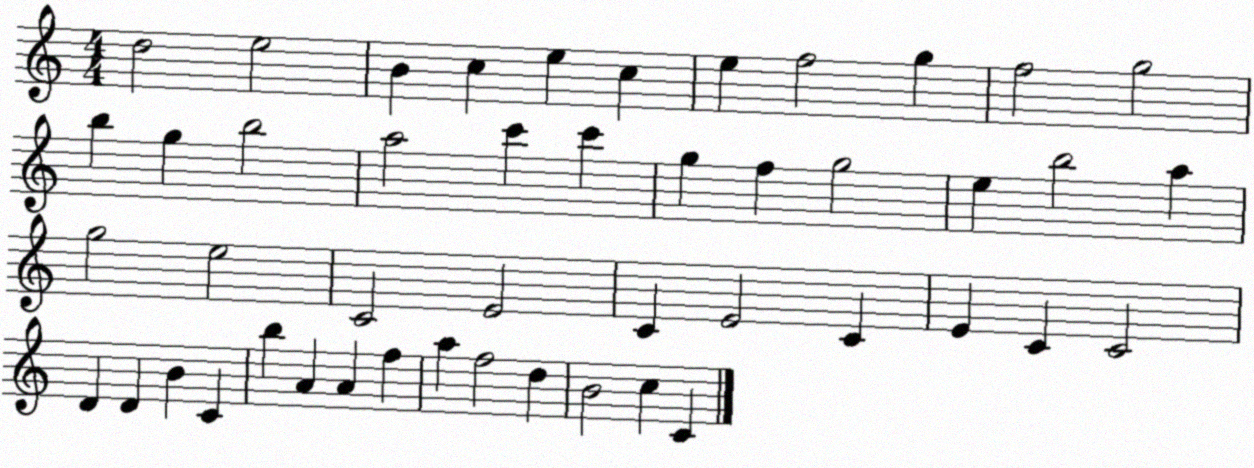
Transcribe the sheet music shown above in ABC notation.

X:1
T:
M:4/4
L:1/8
K:C
d4 e4 | B2 c2 e2 c2 | e2 f4 g2 | f4 g4 |
b2 g2 b4 | a4 c'2 c'2 | g2 f2 g4 | e2 b4 a2 |
g4 e4 | C4 E4 | C2 E4 C2 | E2 C2 C4 |
D2 D2 B2 C2 | b2 A2 A2 f2 | a2 f4 d2 | B4 c2 C2 |]